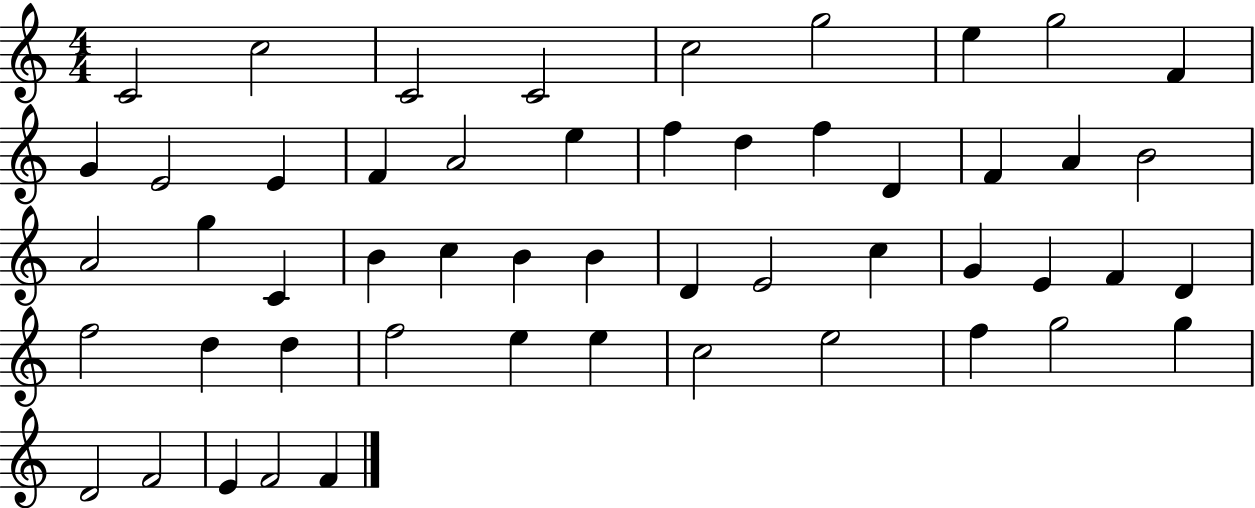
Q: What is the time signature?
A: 4/4